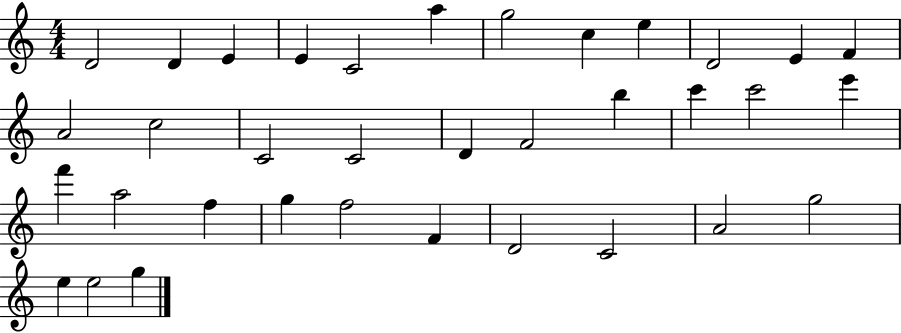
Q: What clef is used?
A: treble